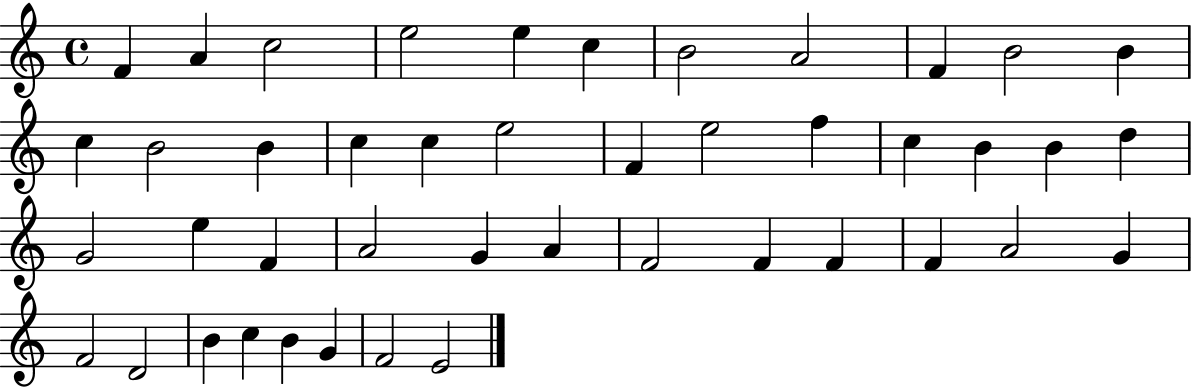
{
  \clef treble
  \time 4/4
  \defaultTimeSignature
  \key c \major
  f'4 a'4 c''2 | e''2 e''4 c''4 | b'2 a'2 | f'4 b'2 b'4 | \break c''4 b'2 b'4 | c''4 c''4 e''2 | f'4 e''2 f''4 | c''4 b'4 b'4 d''4 | \break g'2 e''4 f'4 | a'2 g'4 a'4 | f'2 f'4 f'4 | f'4 a'2 g'4 | \break f'2 d'2 | b'4 c''4 b'4 g'4 | f'2 e'2 | \bar "|."
}